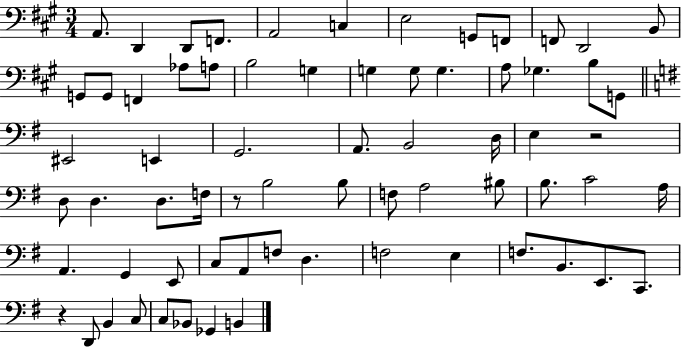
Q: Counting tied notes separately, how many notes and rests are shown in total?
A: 68